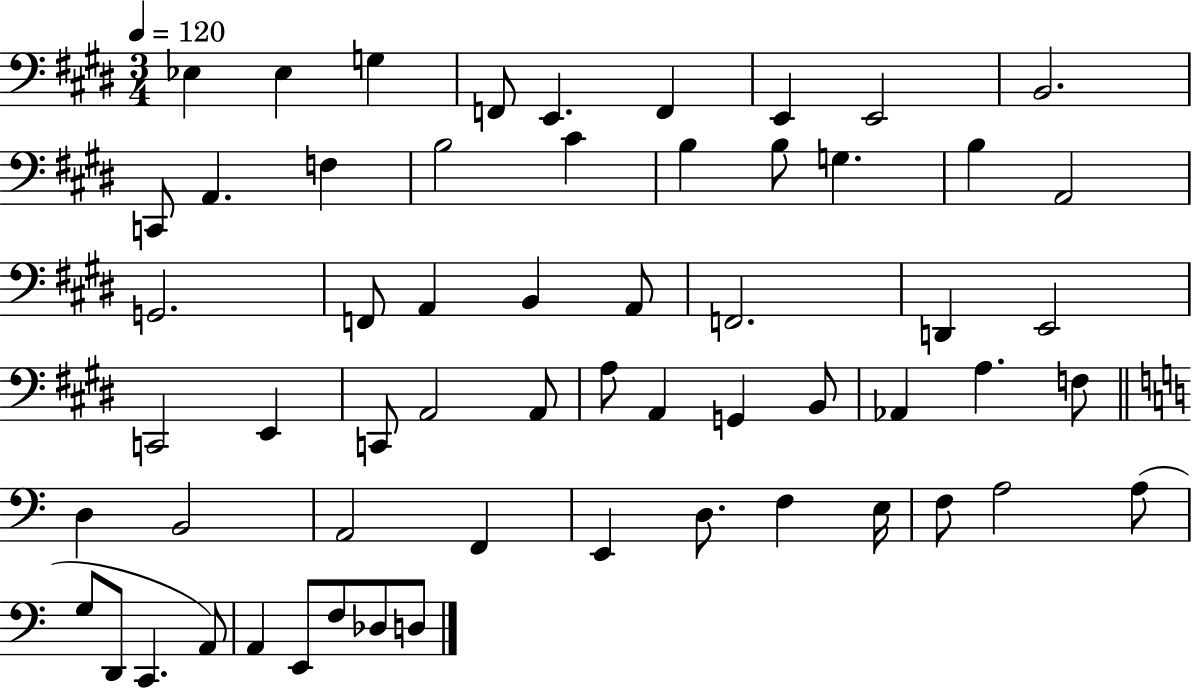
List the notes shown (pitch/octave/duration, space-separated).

Eb3/q Eb3/q G3/q F2/e E2/q. F2/q E2/q E2/h B2/h. C2/e A2/q. F3/q B3/h C#4/q B3/q B3/e G3/q. B3/q A2/h G2/h. F2/e A2/q B2/q A2/e F2/h. D2/q E2/h C2/h E2/q C2/e A2/h A2/e A3/e A2/q G2/q B2/e Ab2/q A3/q. F3/e D3/q B2/h A2/h F2/q E2/q D3/e. F3/q E3/s F3/e A3/h A3/e G3/e D2/e C2/q. A2/e A2/q E2/e F3/e Db3/e D3/e